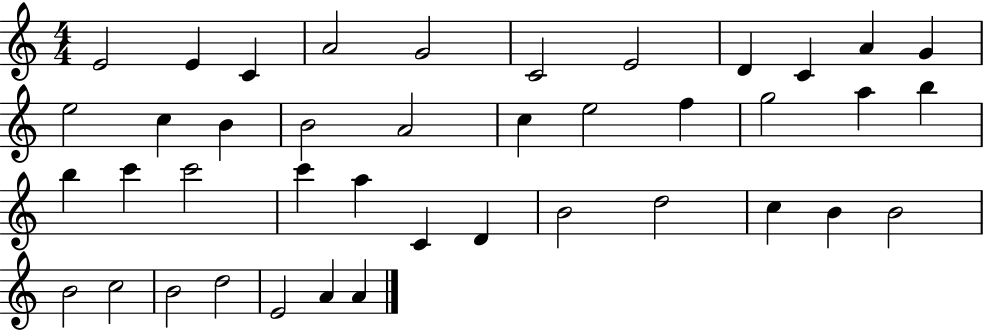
{
  \clef treble
  \numericTimeSignature
  \time 4/4
  \key c \major
  e'2 e'4 c'4 | a'2 g'2 | c'2 e'2 | d'4 c'4 a'4 g'4 | \break e''2 c''4 b'4 | b'2 a'2 | c''4 e''2 f''4 | g''2 a''4 b''4 | \break b''4 c'''4 c'''2 | c'''4 a''4 c'4 d'4 | b'2 d''2 | c''4 b'4 b'2 | \break b'2 c''2 | b'2 d''2 | e'2 a'4 a'4 | \bar "|."
}